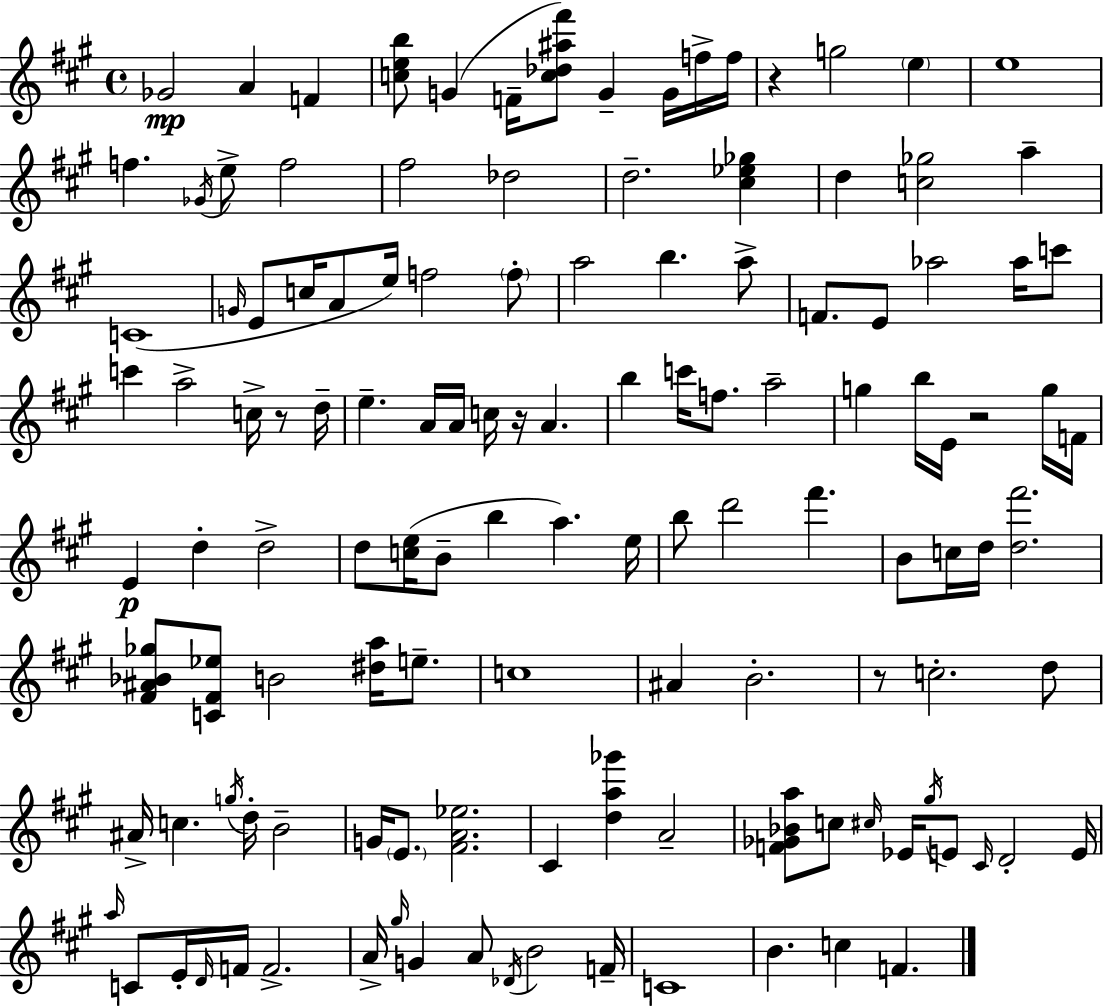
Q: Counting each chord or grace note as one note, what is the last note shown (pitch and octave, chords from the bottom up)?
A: F4